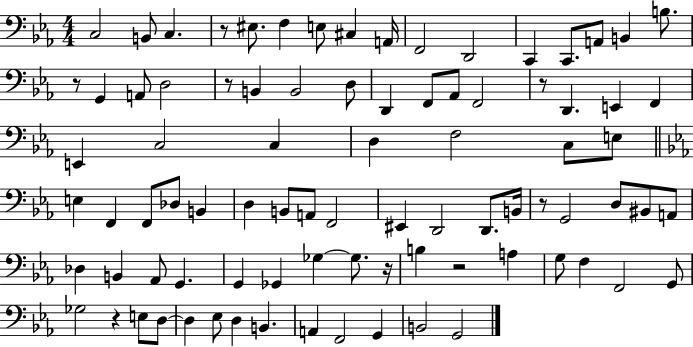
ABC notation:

X:1
T:
M:4/4
L:1/8
K:Eb clef=bass
C,4 =B,, C,3 | z ^E,3/2 F,2 =E, ^C,2 =A,,/2 | F,,4 D,,4 | C,,2 C,,3/2 =A,, =B,,2 =B,3/2 |
z G,,2 =A,, D,4 | z =B,,2 =B,,4 D, | D,,2 F,, A,, F,,4 | z D,,3 =E,,2 F,,2 |
=E,,2 C,4 C,2 | D,2 F,4 C, =E, ||
K:Eb clef=bass
=E,2 F,,2 F,, _D, =B,,2 | D,2 =B,, =A,, F,,4 | ^E,,2 D,,4 D,,3/2 =B,,/2 | z G,,4 D, ^B,, =A,, |
_D,2 =B,,2 A,, G,,3 | G,,2 _G,,2 _G,2- _G,3/2 z/2 | =B,2 z4 =A,2 | G, F,2 F,,4 G,, |
_G,4 z2 =E, D,- | D,2 E, D,2 =B,,3 | =A,,2 F,,4 G,,2 | =B,,4 G,,4 |]